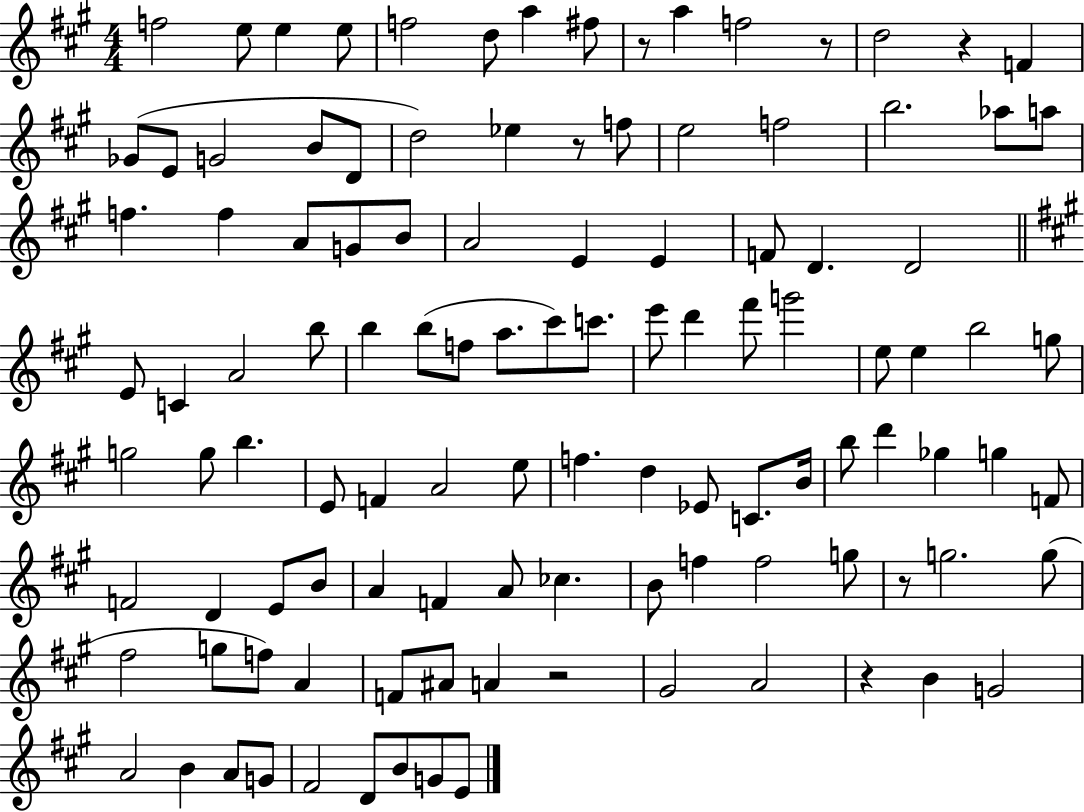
{
  \clef treble
  \numericTimeSignature
  \time 4/4
  \key a \major
  f''2 e''8 e''4 e''8 | f''2 d''8 a''4 fis''8 | r8 a''4 f''2 r8 | d''2 r4 f'4 | \break ges'8( e'8 g'2 b'8 d'8 | d''2) ees''4 r8 f''8 | e''2 f''2 | b''2. aes''8 a''8 | \break f''4. f''4 a'8 g'8 b'8 | a'2 e'4 e'4 | f'8 d'4. d'2 | \bar "||" \break \key a \major e'8 c'4 a'2 b''8 | b''4 b''8( f''8 a''8. cis'''8) c'''8. | e'''8 d'''4 fis'''8 g'''2 | e''8 e''4 b''2 g''8 | \break g''2 g''8 b''4. | e'8 f'4 a'2 e''8 | f''4. d''4 ees'8 c'8. b'16 | b''8 d'''4 ges''4 g''4 f'8 | \break f'2 d'4 e'8 b'8 | a'4 f'4 a'8 ces''4. | b'8 f''4 f''2 g''8 | r8 g''2. g''8( | \break fis''2 g''8 f''8) a'4 | f'8 ais'8 a'4 r2 | gis'2 a'2 | r4 b'4 g'2 | \break a'2 b'4 a'8 g'8 | fis'2 d'8 b'8 g'8 e'8 | \bar "|."
}